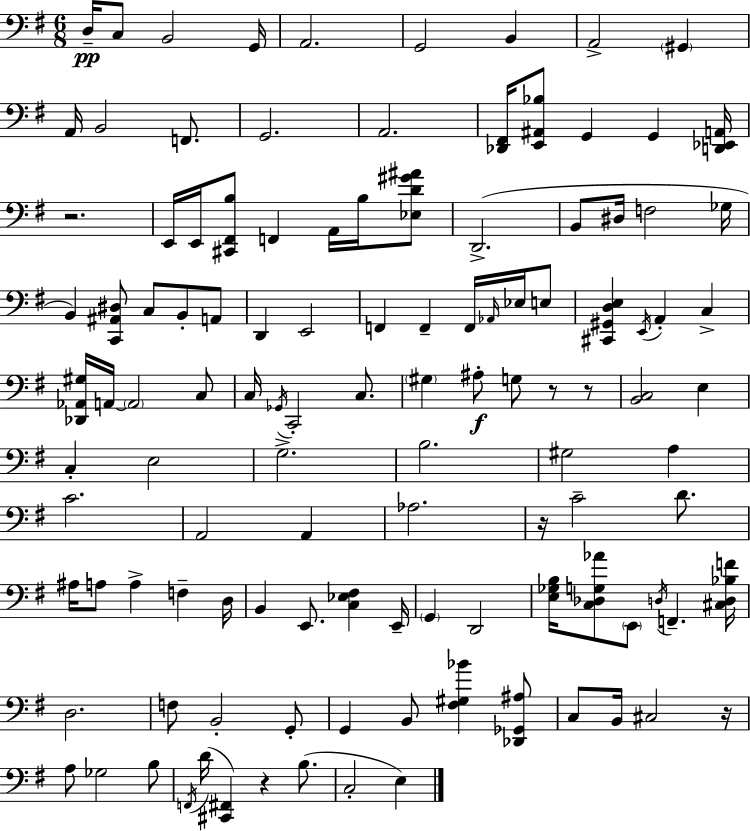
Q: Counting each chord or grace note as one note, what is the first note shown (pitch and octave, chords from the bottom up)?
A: D3